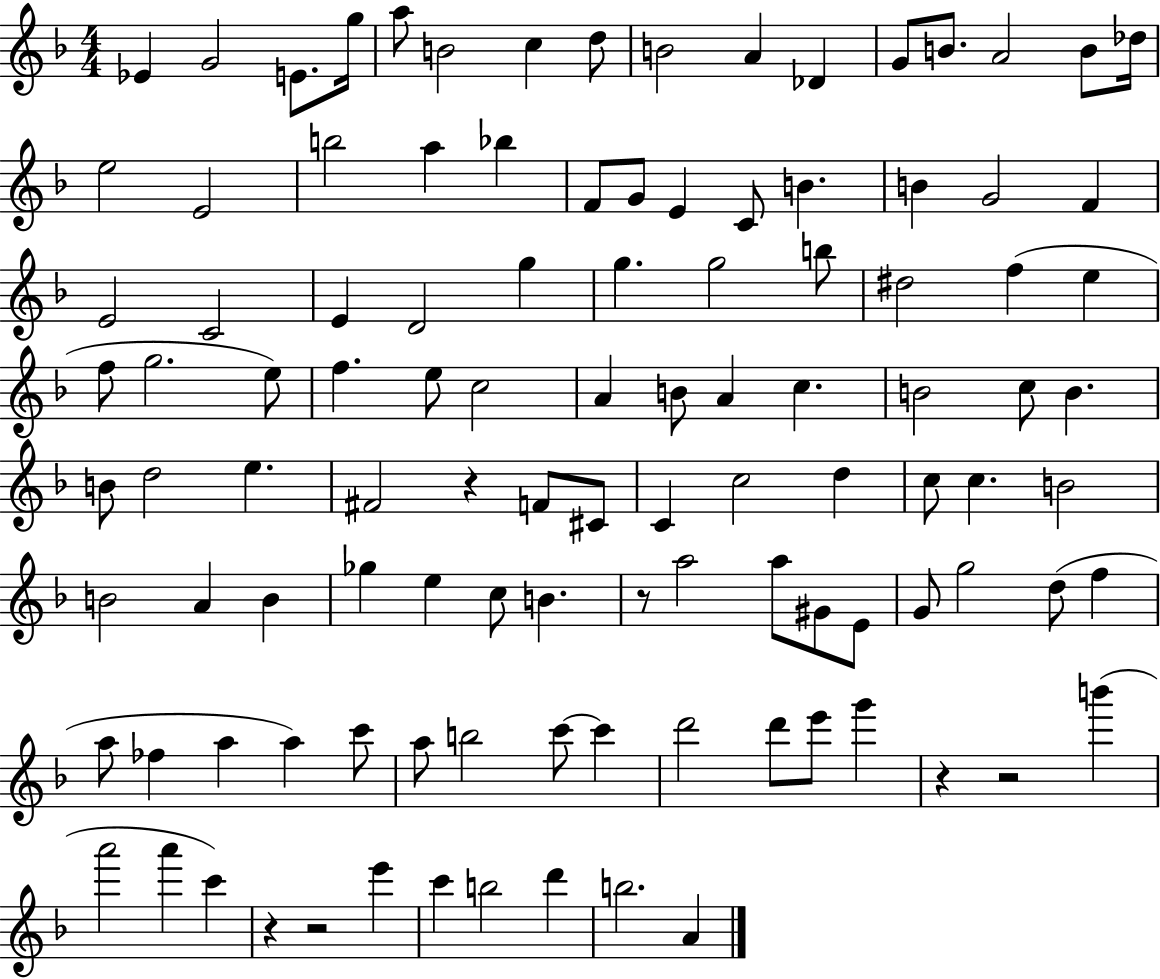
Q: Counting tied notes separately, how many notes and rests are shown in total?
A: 109